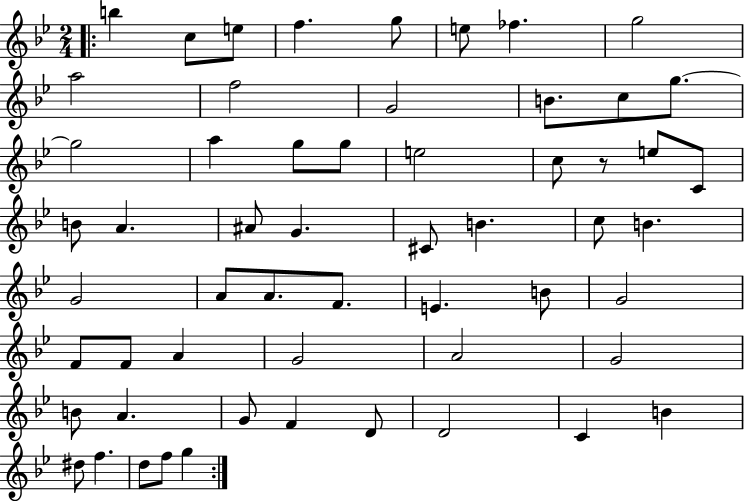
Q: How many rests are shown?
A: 1